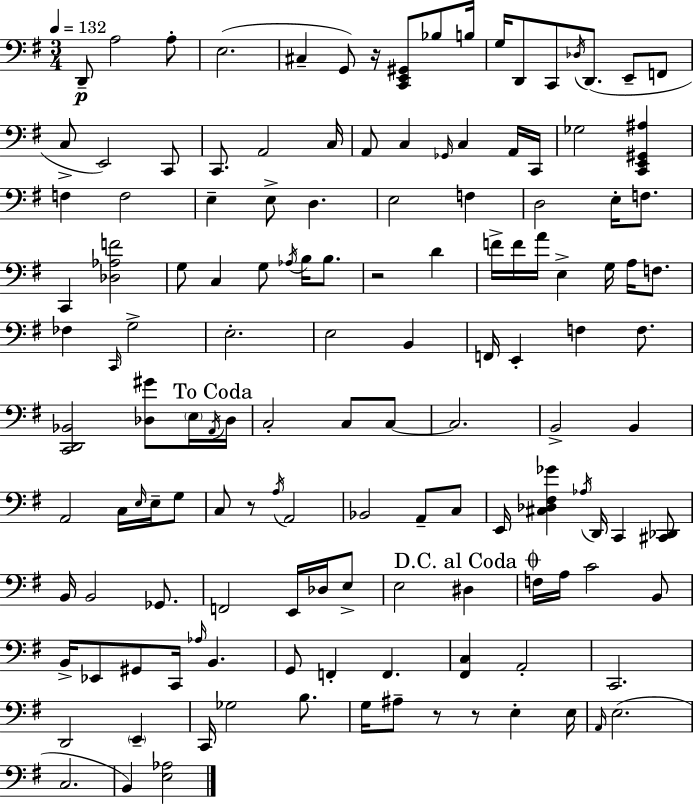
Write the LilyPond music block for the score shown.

{
  \clef bass
  \numericTimeSignature
  \time 3/4
  \key g \major
  \tempo 4 = 132
  d,8--\p a2 a8-. | e2.( | cis4-- g,8) r16 <c, e, gis,>8 bes8 b16 | g16 d,8 c,8 \acciaccatura { des16 }( d,8. e,8-- f,8 | \break c8-> e,2) c,8 | c,8. a,2 c16 | a,8 c4 \grace { ges,16 } c4 a,16 c,16 | ges2 <c, e, gis, ais>4 | \break f4 f2 | e4-- e8-> d4. | e2 f4 | d2 e16-. f8. | \break c,4 <des aes f'>2 | g8 c4 g8 \acciaccatura { aes16 } b16 b8. | r2 d'4 | f'16-> f'16 a'16 e4-> g16 a16 f8. | \break fes4 \grace { c,16 } g2-> | e2.-. | e2 b,4 | f,16 e,4-. f4 f8. | \break <c, d, bes,>2 <des gis'>8 \parenthesize e16 \acciaccatura { a,16 } des16 | \once \override Score.RehearsalMark.break-visibility = #begin-of-line-invisible \once \override Score.RehearsalMark.self-alignment-X = #RIGHT \mark "To Coda" c2-. c8 c8~ | c2. | b,2-> b,4 | \break a,2 c16 \grace { e16 } e16-- g8 | c8 r8 \acciaccatura { a16 } a,2 | bes,2 a,8-- c8 | e,16 <cis des fis ges'>4 \acciaccatura { aes16 } d,16 c,4 <cis, des,>8 | \break b,16 b,2 ges,8. | f,2 e,16 des16 e8-> | e2 dis4 | \once \override Score.RehearsalMark.break-visibility = #begin-of-line-invisible \once \override Score.RehearsalMark.self-alignment-X = #RIGHT \mark "D.C. al Coda" <>^\markup { \musicglyph "scripts.coda" } f16 a16 c'2 b,8 | \break b,16-> ees,8 gis,8 c,16 \grace { aes16 } b,4. | g,8 f,4-. f,4. | <fis, c>4 a,2-. | c,2. | \break d,2 \parenthesize e,4-- | c,16 ges2 b8. | g16 ais8-- r8 r8 e4-. e16 | \grace { a,16 } e2.( | \break c2. | b,4) <e aes>2 | \bar "|."
}